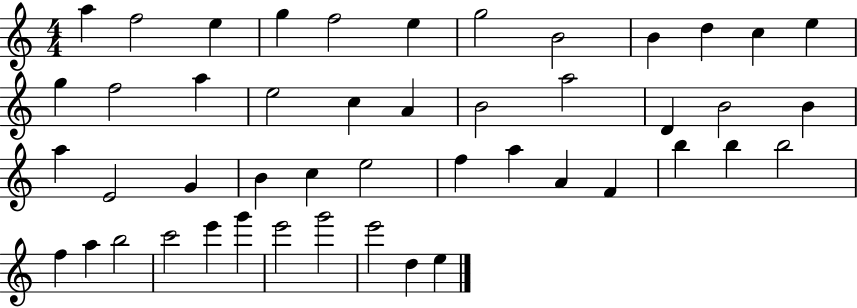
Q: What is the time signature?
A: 4/4